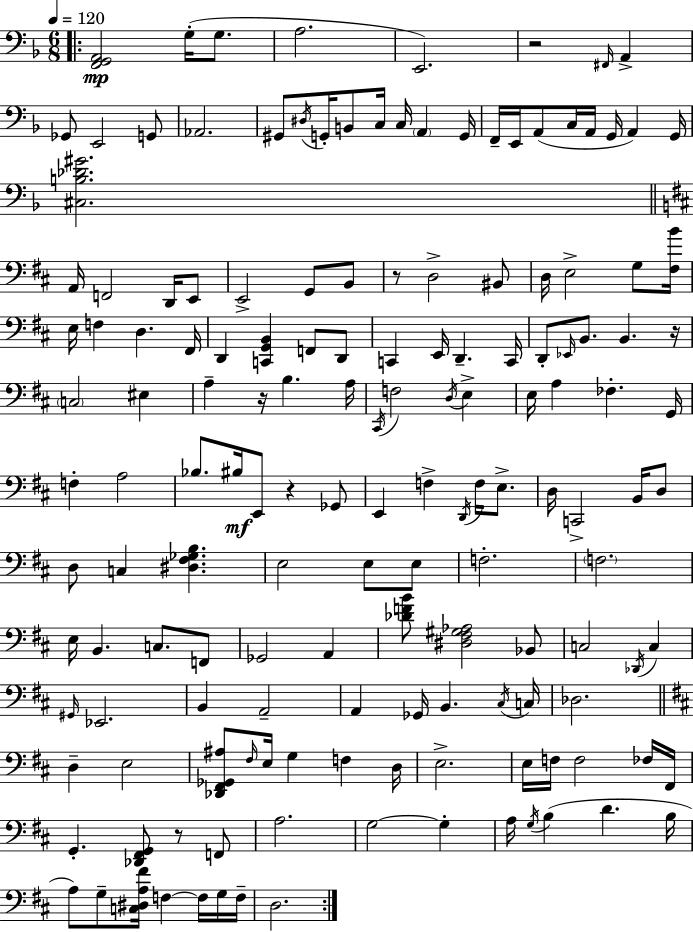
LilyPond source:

{
  \clef bass
  \numericTimeSignature
  \time 6/8
  \key f \major
  \tempo 4 = 120
  \repeat volta 2 { \bar ".|:" <f, g, a,>2\mp g16-.( g8. | a2. | e,2.) | r2 \grace { fis,16 } a,4-> | \break ges,8 e,2 g,8 | aes,2. | gis,8 \acciaccatura { dis16 } g,16-. b,8 c16 c16 \parenthesize a,4 g,16 | f,16-- e,16 a,8( c16 a,16 g,16 a,4) g,16 | \break <cis b des' gis'>2. | \bar "||" \break \key d \major a,16 f,2 d,16 e,8 | e,2-> g,8 b,8 | r8 d2-> bis,8 | d16 e2-> g8 <fis b'>16 | \break e16 f4 d4. fis,16 | d,4 <c, g, b,>4 f,8 d,8 | c,4 e,16 d,4.-- c,16 | d,8-. \grace { ees,16 } b,8. b,4. r16 | \break \parenthesize c2 eis4 | a4-- r16 b4. a16 | \acciaccatura { cis,16 } f2 \acciaccatura { d16 } e4-> | e16 a4 fes4.-. g,16 | \break f4-. a2 | bes8. bis16\mf e,8 r4 ges,8 | e,4 f4-> \acciaccatura { d,16 } f16 e8.-> | d16 c,2-> b,16 d8 | \break d8 c4 <dis fis ges b>4. | e2 e8 e8 | f2.-. | \parenthesize f2. | \break e16 b,4. c8. f,8 | ges,2 a,4 | <des' f' b'>8 <dis fis gis aes>2 bes,8 | c2 \acciaccatura { des,16 } c4 | \break \grace { gis,16 } ees,2. | b,4 a,2-- | a,4 ges,16 b,4. \acciaccatura { cis16 } c16 | des2. | \break \bar "||" \break \key d \major d4-- e2 | <des, fis, ges, ais>8 \grace { fis16 } e16 g4 f4 d16 | e2.-> | e16 f16 f2 fes16 fis,16 | \break g,4.-. <des, fis, g,>8 r8 f,8 | a2. | g2~ g4-. | a16 \acciaccatura { g16 } b4( d'4. b16 | \break a8) g8-- <c dis a fis'>16 f4~ f16 g16 f16-- | d2. | }
}